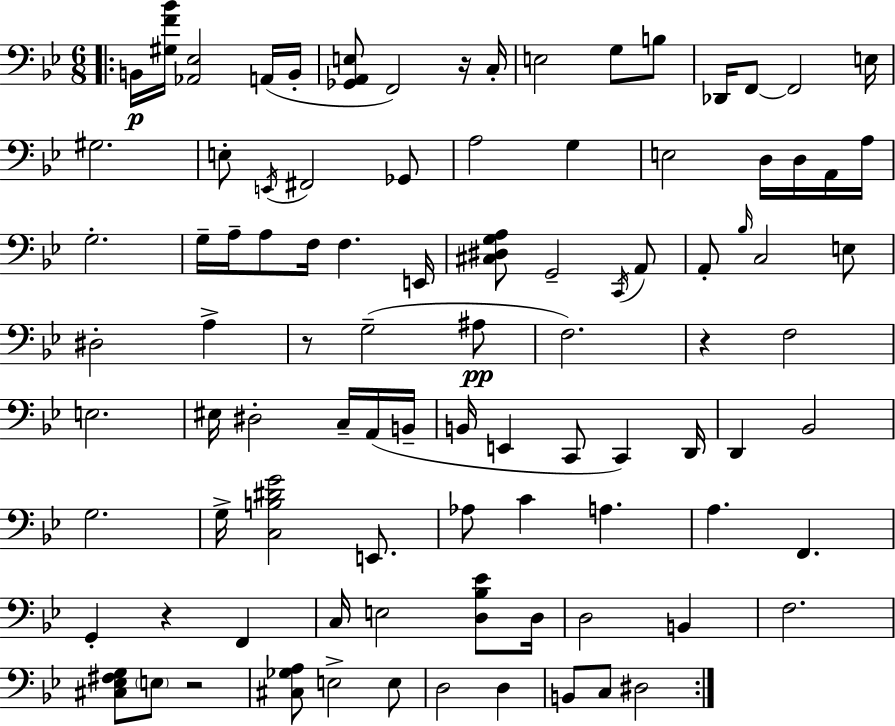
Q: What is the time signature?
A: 6/8